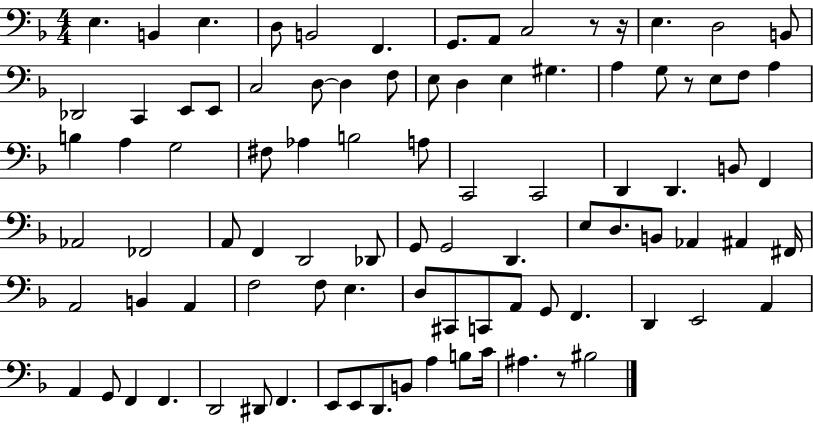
E3/q. B2/q E3/q. D3/e B2/h F2/q. G2/e. A2/e C3/h R/e R/s E3/q. D3/h B2/e Db2/h C2/q E2/e E2/e C3/h D3/e D3/q F3/e E3/e D3/q E3/q G#3/q. A3/q G3/e R/e E3/e F3/e A3/q B3/q A3/q G3/h F#3/e Ab3/q B3/h A3/e C2/h C2/h D2/q D2/q. B2/e F2/q Ab2/h Fb2/h A2/e F2/q D2/h Db2/e G2/e G2/h D2/q. E3/e D3/e. B2/e Ab2/q A#2/q F#2/s A2/h B2/q A2/q F3/h F3/e E3/q. D3/e C#2/e C2/e A2/e G2/e F2/q. D2/q E2/h A2/q A2/q G2/e F2/q F2/q. D2/h D#2/e F2/q. E2/e E2/e D2/e. B2/e A3/q B3/e C4/s A#3/q. R/e B#3/h